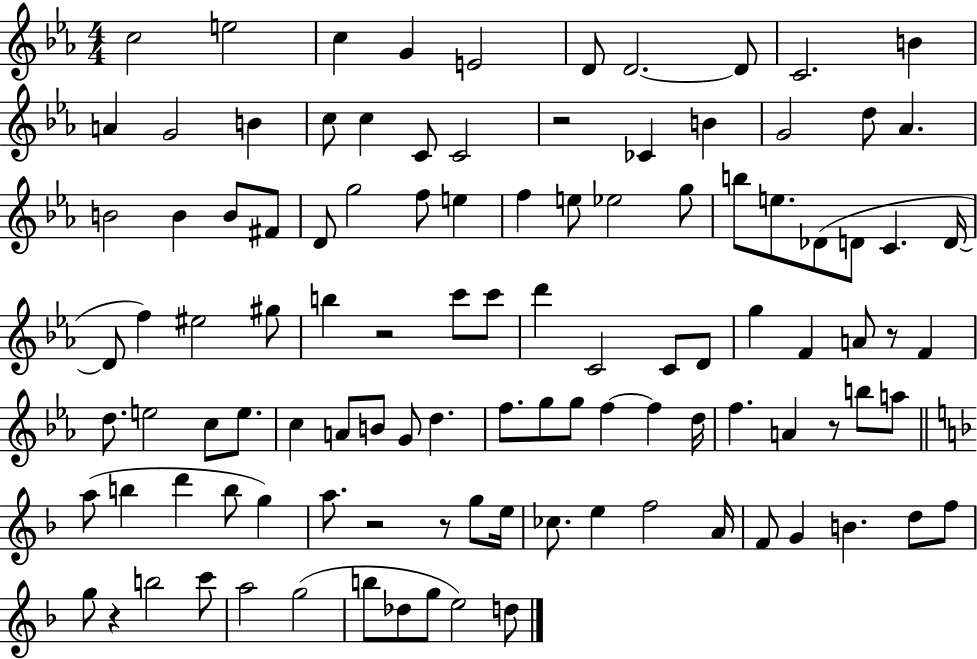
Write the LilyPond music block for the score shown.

{
  \clef treble
  \numericTimeSignature
  \time 4/4
  \key ees \major
  c''2 e''2 | c''4 g'4 e'2 | d'8 d'2.~ d'8 | c'2. b'4 | \break a'4 g'2 b'4 | c''8 c''4 c'8 c'2 | r2 ces'4 b'4 | g'2 d''8 aes'4. | \break b'2 b'4 b'8 fis'8 | d'8 g''2 f''8 e''4 | f''4 e''8 ees''2 g''8 | b''8 e''8. des'8( d'8 c'4. d'16~ | \break d'8 f''4) eis''2 gis''8 | b''4 r2 c'''8 c'''8 | d'''4 c'2 c'8 d'8 | g''4 f'4 a'8 r8 f'4 | \break d''8. e''2 c''8 e''8. | c''4 a'8 b'8 g'8 d''4. | f''8. g''8 g''8 f''4~ f''4 d''16 | f''4. a'4 r8 b''8 a''8 | \break \bar "||" \break \key f \major a''8( b''4 d'''4 b''8 g''4) | a''8. r2 r8 g''8 e''16 | ces''8. e''4 f''2 a'16 | f'8 g'4 b'4. d''8 f''8 | \break g''8 r4 b''2 c'''8 | a''2 g''2( | b''8 des''8 g''8 e''2) d''8 | \bar "|."
}